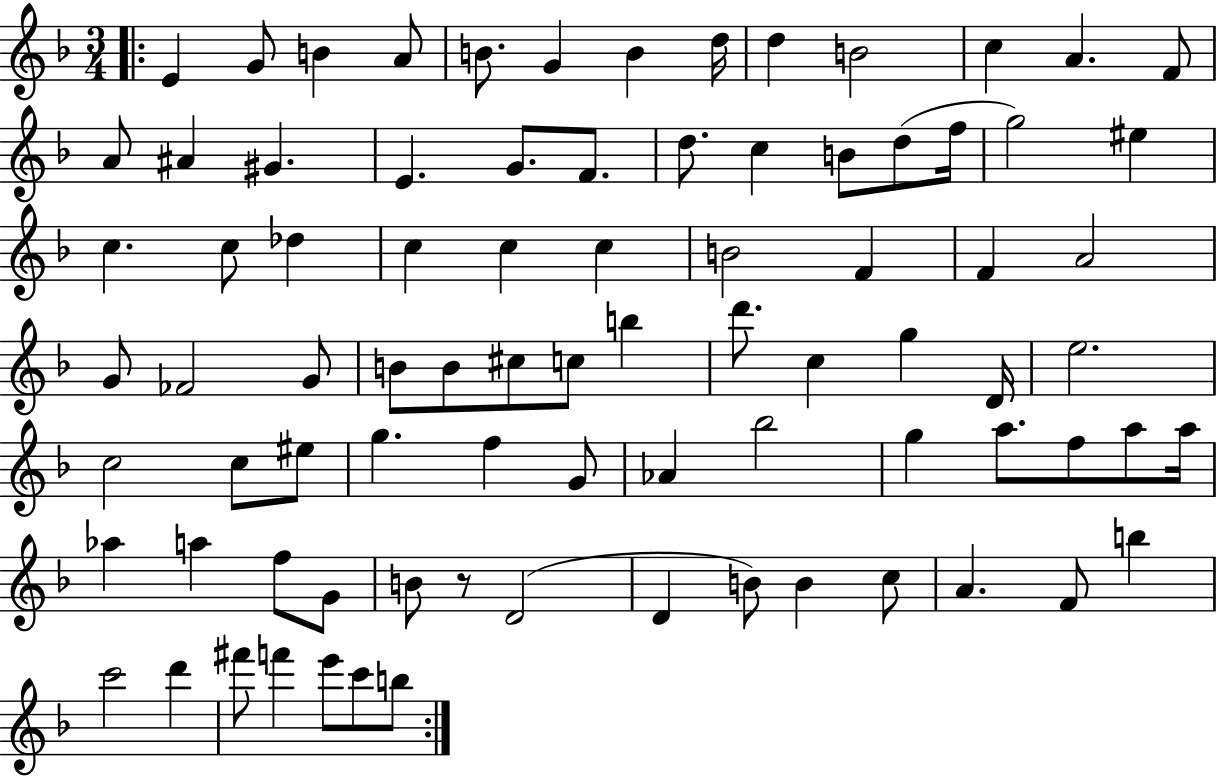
E4/q G4/e B4/q A4/e B4/e. G4/q B4/q D5/s D5/q B4/h C5/q A4/q. F4/e A4/e A#4/q G#4/q. E4/q. G4/e. F4/e. D5/e. C5/q B4/e D5/e F5/s G5/h E#5/q C5/q. C5/e Db5/q C5/q C5/q C5/q B4/h F4/q F4/q A4/h G4/e Fb4/h G4/e B4/e B4/e C#5/e C5/e B5/q D6/e. C5/q G5/q D4/s E5/h. C5/h C5/e E#5/e G5/q. F5/q G4/e Ab4/q Bb5/h G5/q A5/e. F5/e A5/e A5/s Ab5/q A5/q F5/e G4/e B4/e R/e D4/h D4/q B4/e B4/q C5/e A4/q. F4/e B5/q C6/h D6/q F#6/e F6/q E6/e C6/e B5/e